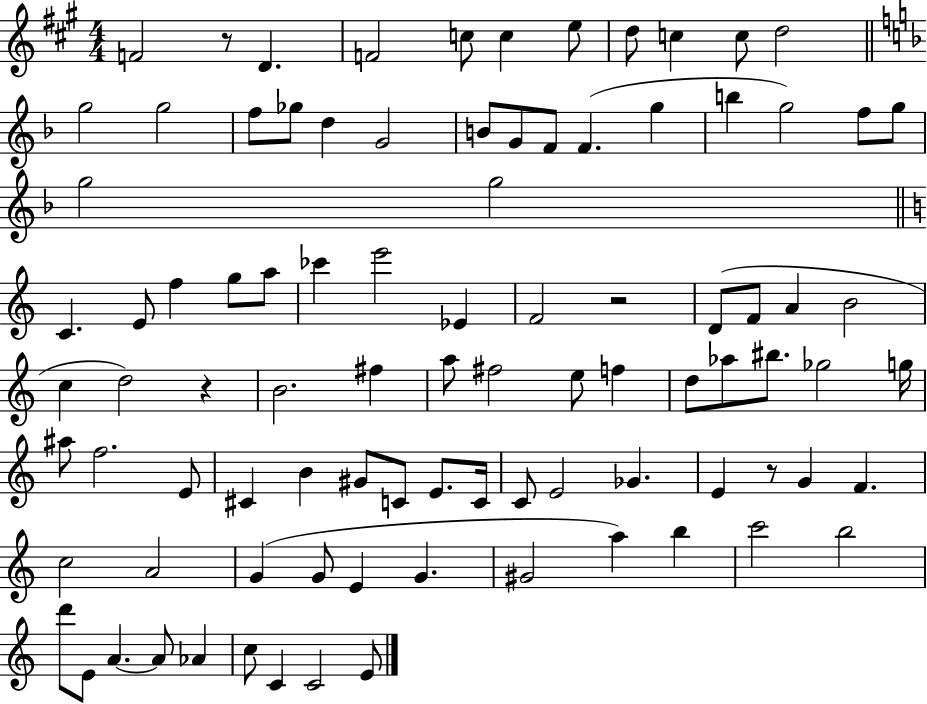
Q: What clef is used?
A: treble